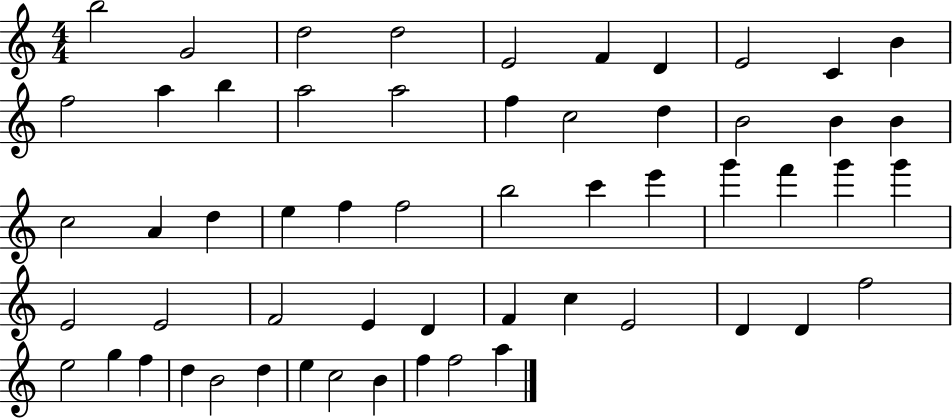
{
  \clef treble
  \numericTimeSignature
  \time 4/4
  \key c \major
  b''2 g'2 | d''2 d''2 | e'2 f'4 d'4 | e'2 c'4 b'4 | \break f''2 a''4 b''4 | a''2 a''2 | f''4 c''2 d''4 | b'2 b'4 b'4 | \break c''2 a'4 d''4 | e''4 f''4 f''2 | b''2 c'''4 e'''4 | g'''4 f'''4 g'''4 g'''4 | \break e'2 e'2 | f'2 e'4 d'4 | f'4 c''4 e'2 | d'4 d'4 f''2 | \break e''2 g''4 f''4 | d''4 b'2 d''4 | e''4 c''2 b'4 | f''4 f''2 a''4 | \break \bar "|."
}